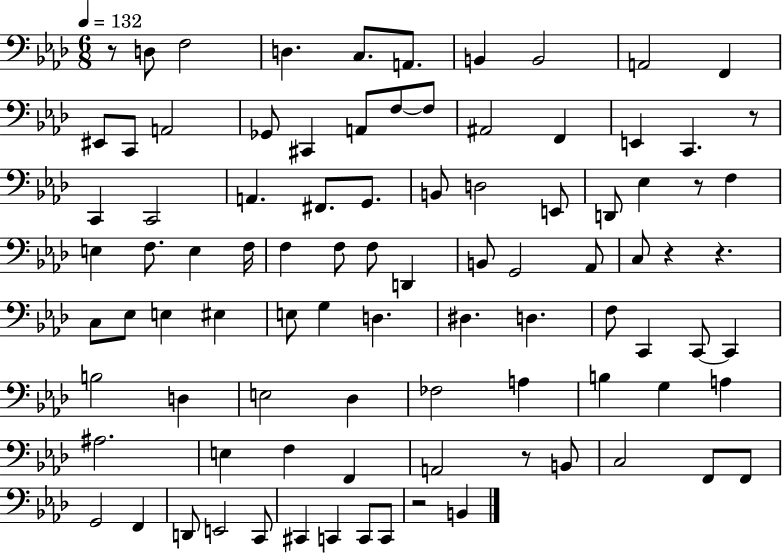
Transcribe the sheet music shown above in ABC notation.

X:1
T:
M:6/8
L:1/8
Q:1/4=132
K:Ab clef=bass
z =D, F,4 | =D,3 C,3/2 =A,,3/2 | =B,,2 =B,,4 | =A,,4 F,,2 |
^E,, C,, =A,,4 | _G,, ^C,,2 =A,, F,- F, | ^A,,4 F,,2 | =E,,2 C,,3 z |
C,,2 C,,4 | =A,,3 ^F,,3/2 G,,3/2 | =B,, =D,4 =E,, | =D,, E,2 z F,2 |
=E,2 F,3/2 =E,2 F,/2 | F,2 F, F, =D,,2 | =B,, G,,4 A,, | C, z2 z3 |
C, E, =E,2 ^E,2 | =E, G,2 =D,3 | ^D,3 =D,3 | F, C,,2 C,,- C,,2 |
=B,4 =D,2 | =E,4 D,2 | _F,4 =A,2 | =B,2 G,2 =A,2 |
^A,6 | =E,2 F,2 F,,2 | =A,,4 z =B,, | C,4 F,, F,, |
G,,4 F,,2 | =D,, =E,,4 C,, | ^C,,2 =C,,2 =C,, =C,, | z4 =B,,2 |]